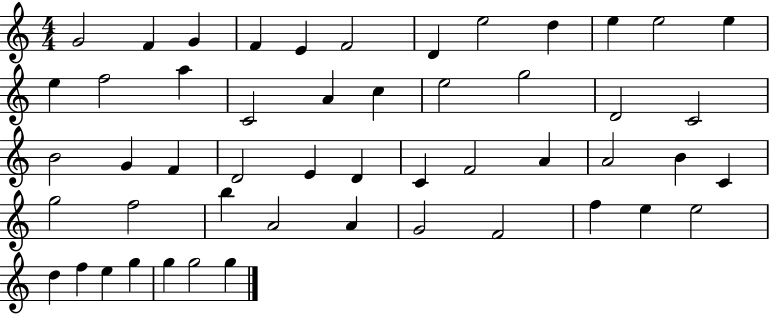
{
  \clef treble
  \numericTimeSignature
  \time 4/4
  \key c \major
  g'2 f'4 g'4 | f'4 e'4 f'2 | d'4 e''2 d''4 | e''4 e''2 e''4 | \break e''4 f''2 a''4 | c'2 a'4 c''4 | e''2 g''2 | d'2 c'2 | \break b'2 g'4 f'4 | d'2 e'4 d'4 | c'4 f'2 a'4 | a'2 b'4 c'4 | \break g''2 f''2 | b''4 a'2 a'4 | g'2 f'2 | f''4 e''4 e''2 | \break d''4 f''4 e''4 g''4 | g''4 g''2 g''4 | \bar "|."
}